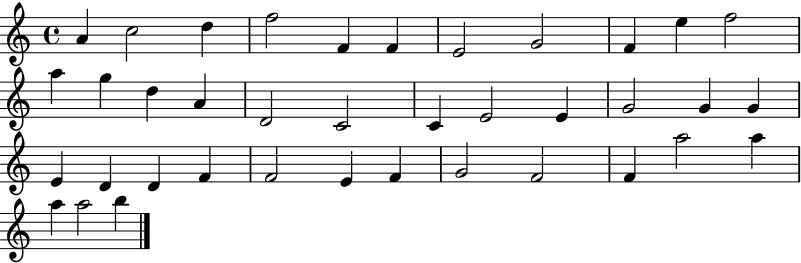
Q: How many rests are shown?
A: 0